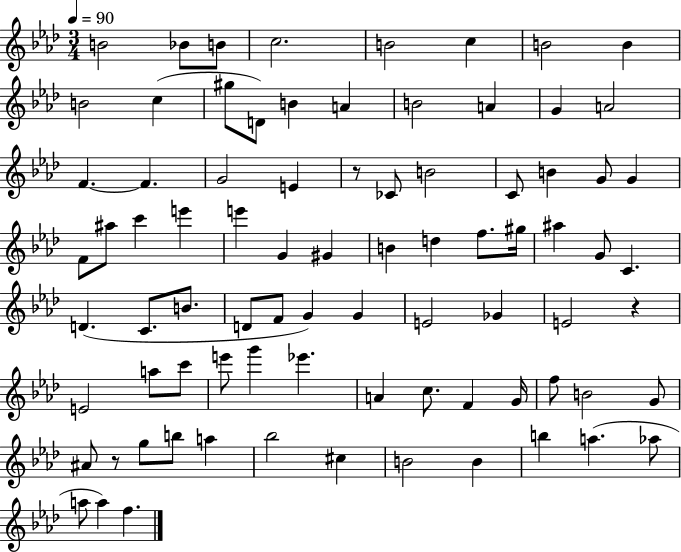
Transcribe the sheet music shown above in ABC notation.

X:1
T:
M:3/4
L:1/8
Q:1/4=90
K:Ab
=B4 _B =B | c6 | =B4 c2 | =B4 =B2 |
=B4 (c2 | ^g =D) =B2 =A2 | =B4 =A2 | G2 =A4 |
F3- F3 | G4 =E2 | z _C =B4 | C =B2 G G2 |
F ^a c'2 =e'2 | =e'2 G2 ^G2 | =B2 =d2 f3/2 ^g/2 | ^a2 G C3 |
(=D3 C3/2 =B3/2 | =D F G2) G2 | =E4 _G2 | =E4 z2 |
=E4 =a c' | =e' g'2 _e'3 | =A2 c3/2 F2 G/2 | f =B4 G |
^A z g =b =a2 | b4 ^c2 | =B4 =B2 | =b2 (=a3 _a |
=a =a2) f3 |]